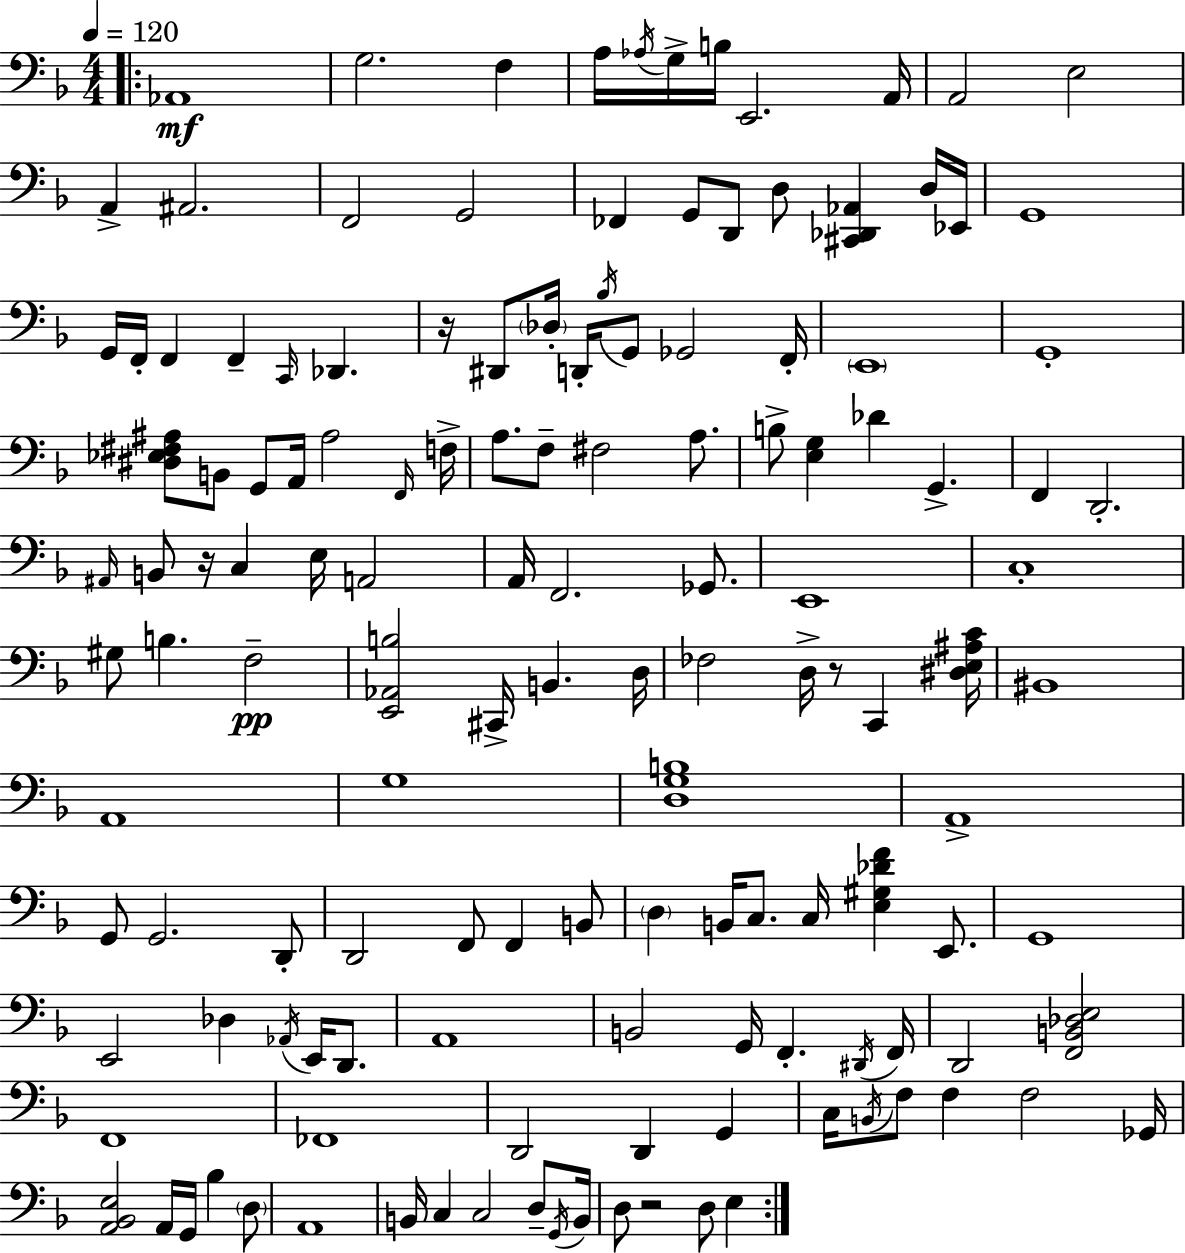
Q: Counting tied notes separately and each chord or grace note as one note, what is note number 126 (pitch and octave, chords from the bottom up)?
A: B2